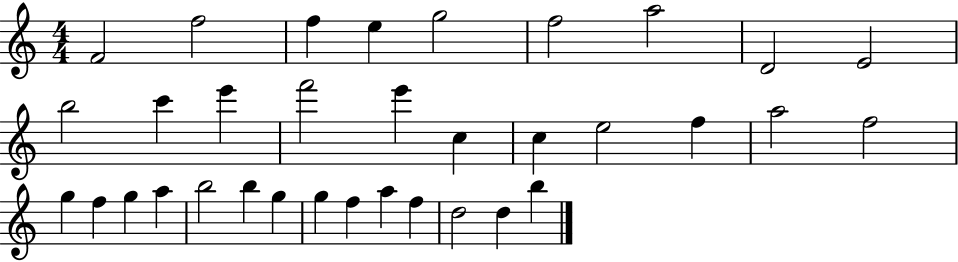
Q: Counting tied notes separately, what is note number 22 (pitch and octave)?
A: F5